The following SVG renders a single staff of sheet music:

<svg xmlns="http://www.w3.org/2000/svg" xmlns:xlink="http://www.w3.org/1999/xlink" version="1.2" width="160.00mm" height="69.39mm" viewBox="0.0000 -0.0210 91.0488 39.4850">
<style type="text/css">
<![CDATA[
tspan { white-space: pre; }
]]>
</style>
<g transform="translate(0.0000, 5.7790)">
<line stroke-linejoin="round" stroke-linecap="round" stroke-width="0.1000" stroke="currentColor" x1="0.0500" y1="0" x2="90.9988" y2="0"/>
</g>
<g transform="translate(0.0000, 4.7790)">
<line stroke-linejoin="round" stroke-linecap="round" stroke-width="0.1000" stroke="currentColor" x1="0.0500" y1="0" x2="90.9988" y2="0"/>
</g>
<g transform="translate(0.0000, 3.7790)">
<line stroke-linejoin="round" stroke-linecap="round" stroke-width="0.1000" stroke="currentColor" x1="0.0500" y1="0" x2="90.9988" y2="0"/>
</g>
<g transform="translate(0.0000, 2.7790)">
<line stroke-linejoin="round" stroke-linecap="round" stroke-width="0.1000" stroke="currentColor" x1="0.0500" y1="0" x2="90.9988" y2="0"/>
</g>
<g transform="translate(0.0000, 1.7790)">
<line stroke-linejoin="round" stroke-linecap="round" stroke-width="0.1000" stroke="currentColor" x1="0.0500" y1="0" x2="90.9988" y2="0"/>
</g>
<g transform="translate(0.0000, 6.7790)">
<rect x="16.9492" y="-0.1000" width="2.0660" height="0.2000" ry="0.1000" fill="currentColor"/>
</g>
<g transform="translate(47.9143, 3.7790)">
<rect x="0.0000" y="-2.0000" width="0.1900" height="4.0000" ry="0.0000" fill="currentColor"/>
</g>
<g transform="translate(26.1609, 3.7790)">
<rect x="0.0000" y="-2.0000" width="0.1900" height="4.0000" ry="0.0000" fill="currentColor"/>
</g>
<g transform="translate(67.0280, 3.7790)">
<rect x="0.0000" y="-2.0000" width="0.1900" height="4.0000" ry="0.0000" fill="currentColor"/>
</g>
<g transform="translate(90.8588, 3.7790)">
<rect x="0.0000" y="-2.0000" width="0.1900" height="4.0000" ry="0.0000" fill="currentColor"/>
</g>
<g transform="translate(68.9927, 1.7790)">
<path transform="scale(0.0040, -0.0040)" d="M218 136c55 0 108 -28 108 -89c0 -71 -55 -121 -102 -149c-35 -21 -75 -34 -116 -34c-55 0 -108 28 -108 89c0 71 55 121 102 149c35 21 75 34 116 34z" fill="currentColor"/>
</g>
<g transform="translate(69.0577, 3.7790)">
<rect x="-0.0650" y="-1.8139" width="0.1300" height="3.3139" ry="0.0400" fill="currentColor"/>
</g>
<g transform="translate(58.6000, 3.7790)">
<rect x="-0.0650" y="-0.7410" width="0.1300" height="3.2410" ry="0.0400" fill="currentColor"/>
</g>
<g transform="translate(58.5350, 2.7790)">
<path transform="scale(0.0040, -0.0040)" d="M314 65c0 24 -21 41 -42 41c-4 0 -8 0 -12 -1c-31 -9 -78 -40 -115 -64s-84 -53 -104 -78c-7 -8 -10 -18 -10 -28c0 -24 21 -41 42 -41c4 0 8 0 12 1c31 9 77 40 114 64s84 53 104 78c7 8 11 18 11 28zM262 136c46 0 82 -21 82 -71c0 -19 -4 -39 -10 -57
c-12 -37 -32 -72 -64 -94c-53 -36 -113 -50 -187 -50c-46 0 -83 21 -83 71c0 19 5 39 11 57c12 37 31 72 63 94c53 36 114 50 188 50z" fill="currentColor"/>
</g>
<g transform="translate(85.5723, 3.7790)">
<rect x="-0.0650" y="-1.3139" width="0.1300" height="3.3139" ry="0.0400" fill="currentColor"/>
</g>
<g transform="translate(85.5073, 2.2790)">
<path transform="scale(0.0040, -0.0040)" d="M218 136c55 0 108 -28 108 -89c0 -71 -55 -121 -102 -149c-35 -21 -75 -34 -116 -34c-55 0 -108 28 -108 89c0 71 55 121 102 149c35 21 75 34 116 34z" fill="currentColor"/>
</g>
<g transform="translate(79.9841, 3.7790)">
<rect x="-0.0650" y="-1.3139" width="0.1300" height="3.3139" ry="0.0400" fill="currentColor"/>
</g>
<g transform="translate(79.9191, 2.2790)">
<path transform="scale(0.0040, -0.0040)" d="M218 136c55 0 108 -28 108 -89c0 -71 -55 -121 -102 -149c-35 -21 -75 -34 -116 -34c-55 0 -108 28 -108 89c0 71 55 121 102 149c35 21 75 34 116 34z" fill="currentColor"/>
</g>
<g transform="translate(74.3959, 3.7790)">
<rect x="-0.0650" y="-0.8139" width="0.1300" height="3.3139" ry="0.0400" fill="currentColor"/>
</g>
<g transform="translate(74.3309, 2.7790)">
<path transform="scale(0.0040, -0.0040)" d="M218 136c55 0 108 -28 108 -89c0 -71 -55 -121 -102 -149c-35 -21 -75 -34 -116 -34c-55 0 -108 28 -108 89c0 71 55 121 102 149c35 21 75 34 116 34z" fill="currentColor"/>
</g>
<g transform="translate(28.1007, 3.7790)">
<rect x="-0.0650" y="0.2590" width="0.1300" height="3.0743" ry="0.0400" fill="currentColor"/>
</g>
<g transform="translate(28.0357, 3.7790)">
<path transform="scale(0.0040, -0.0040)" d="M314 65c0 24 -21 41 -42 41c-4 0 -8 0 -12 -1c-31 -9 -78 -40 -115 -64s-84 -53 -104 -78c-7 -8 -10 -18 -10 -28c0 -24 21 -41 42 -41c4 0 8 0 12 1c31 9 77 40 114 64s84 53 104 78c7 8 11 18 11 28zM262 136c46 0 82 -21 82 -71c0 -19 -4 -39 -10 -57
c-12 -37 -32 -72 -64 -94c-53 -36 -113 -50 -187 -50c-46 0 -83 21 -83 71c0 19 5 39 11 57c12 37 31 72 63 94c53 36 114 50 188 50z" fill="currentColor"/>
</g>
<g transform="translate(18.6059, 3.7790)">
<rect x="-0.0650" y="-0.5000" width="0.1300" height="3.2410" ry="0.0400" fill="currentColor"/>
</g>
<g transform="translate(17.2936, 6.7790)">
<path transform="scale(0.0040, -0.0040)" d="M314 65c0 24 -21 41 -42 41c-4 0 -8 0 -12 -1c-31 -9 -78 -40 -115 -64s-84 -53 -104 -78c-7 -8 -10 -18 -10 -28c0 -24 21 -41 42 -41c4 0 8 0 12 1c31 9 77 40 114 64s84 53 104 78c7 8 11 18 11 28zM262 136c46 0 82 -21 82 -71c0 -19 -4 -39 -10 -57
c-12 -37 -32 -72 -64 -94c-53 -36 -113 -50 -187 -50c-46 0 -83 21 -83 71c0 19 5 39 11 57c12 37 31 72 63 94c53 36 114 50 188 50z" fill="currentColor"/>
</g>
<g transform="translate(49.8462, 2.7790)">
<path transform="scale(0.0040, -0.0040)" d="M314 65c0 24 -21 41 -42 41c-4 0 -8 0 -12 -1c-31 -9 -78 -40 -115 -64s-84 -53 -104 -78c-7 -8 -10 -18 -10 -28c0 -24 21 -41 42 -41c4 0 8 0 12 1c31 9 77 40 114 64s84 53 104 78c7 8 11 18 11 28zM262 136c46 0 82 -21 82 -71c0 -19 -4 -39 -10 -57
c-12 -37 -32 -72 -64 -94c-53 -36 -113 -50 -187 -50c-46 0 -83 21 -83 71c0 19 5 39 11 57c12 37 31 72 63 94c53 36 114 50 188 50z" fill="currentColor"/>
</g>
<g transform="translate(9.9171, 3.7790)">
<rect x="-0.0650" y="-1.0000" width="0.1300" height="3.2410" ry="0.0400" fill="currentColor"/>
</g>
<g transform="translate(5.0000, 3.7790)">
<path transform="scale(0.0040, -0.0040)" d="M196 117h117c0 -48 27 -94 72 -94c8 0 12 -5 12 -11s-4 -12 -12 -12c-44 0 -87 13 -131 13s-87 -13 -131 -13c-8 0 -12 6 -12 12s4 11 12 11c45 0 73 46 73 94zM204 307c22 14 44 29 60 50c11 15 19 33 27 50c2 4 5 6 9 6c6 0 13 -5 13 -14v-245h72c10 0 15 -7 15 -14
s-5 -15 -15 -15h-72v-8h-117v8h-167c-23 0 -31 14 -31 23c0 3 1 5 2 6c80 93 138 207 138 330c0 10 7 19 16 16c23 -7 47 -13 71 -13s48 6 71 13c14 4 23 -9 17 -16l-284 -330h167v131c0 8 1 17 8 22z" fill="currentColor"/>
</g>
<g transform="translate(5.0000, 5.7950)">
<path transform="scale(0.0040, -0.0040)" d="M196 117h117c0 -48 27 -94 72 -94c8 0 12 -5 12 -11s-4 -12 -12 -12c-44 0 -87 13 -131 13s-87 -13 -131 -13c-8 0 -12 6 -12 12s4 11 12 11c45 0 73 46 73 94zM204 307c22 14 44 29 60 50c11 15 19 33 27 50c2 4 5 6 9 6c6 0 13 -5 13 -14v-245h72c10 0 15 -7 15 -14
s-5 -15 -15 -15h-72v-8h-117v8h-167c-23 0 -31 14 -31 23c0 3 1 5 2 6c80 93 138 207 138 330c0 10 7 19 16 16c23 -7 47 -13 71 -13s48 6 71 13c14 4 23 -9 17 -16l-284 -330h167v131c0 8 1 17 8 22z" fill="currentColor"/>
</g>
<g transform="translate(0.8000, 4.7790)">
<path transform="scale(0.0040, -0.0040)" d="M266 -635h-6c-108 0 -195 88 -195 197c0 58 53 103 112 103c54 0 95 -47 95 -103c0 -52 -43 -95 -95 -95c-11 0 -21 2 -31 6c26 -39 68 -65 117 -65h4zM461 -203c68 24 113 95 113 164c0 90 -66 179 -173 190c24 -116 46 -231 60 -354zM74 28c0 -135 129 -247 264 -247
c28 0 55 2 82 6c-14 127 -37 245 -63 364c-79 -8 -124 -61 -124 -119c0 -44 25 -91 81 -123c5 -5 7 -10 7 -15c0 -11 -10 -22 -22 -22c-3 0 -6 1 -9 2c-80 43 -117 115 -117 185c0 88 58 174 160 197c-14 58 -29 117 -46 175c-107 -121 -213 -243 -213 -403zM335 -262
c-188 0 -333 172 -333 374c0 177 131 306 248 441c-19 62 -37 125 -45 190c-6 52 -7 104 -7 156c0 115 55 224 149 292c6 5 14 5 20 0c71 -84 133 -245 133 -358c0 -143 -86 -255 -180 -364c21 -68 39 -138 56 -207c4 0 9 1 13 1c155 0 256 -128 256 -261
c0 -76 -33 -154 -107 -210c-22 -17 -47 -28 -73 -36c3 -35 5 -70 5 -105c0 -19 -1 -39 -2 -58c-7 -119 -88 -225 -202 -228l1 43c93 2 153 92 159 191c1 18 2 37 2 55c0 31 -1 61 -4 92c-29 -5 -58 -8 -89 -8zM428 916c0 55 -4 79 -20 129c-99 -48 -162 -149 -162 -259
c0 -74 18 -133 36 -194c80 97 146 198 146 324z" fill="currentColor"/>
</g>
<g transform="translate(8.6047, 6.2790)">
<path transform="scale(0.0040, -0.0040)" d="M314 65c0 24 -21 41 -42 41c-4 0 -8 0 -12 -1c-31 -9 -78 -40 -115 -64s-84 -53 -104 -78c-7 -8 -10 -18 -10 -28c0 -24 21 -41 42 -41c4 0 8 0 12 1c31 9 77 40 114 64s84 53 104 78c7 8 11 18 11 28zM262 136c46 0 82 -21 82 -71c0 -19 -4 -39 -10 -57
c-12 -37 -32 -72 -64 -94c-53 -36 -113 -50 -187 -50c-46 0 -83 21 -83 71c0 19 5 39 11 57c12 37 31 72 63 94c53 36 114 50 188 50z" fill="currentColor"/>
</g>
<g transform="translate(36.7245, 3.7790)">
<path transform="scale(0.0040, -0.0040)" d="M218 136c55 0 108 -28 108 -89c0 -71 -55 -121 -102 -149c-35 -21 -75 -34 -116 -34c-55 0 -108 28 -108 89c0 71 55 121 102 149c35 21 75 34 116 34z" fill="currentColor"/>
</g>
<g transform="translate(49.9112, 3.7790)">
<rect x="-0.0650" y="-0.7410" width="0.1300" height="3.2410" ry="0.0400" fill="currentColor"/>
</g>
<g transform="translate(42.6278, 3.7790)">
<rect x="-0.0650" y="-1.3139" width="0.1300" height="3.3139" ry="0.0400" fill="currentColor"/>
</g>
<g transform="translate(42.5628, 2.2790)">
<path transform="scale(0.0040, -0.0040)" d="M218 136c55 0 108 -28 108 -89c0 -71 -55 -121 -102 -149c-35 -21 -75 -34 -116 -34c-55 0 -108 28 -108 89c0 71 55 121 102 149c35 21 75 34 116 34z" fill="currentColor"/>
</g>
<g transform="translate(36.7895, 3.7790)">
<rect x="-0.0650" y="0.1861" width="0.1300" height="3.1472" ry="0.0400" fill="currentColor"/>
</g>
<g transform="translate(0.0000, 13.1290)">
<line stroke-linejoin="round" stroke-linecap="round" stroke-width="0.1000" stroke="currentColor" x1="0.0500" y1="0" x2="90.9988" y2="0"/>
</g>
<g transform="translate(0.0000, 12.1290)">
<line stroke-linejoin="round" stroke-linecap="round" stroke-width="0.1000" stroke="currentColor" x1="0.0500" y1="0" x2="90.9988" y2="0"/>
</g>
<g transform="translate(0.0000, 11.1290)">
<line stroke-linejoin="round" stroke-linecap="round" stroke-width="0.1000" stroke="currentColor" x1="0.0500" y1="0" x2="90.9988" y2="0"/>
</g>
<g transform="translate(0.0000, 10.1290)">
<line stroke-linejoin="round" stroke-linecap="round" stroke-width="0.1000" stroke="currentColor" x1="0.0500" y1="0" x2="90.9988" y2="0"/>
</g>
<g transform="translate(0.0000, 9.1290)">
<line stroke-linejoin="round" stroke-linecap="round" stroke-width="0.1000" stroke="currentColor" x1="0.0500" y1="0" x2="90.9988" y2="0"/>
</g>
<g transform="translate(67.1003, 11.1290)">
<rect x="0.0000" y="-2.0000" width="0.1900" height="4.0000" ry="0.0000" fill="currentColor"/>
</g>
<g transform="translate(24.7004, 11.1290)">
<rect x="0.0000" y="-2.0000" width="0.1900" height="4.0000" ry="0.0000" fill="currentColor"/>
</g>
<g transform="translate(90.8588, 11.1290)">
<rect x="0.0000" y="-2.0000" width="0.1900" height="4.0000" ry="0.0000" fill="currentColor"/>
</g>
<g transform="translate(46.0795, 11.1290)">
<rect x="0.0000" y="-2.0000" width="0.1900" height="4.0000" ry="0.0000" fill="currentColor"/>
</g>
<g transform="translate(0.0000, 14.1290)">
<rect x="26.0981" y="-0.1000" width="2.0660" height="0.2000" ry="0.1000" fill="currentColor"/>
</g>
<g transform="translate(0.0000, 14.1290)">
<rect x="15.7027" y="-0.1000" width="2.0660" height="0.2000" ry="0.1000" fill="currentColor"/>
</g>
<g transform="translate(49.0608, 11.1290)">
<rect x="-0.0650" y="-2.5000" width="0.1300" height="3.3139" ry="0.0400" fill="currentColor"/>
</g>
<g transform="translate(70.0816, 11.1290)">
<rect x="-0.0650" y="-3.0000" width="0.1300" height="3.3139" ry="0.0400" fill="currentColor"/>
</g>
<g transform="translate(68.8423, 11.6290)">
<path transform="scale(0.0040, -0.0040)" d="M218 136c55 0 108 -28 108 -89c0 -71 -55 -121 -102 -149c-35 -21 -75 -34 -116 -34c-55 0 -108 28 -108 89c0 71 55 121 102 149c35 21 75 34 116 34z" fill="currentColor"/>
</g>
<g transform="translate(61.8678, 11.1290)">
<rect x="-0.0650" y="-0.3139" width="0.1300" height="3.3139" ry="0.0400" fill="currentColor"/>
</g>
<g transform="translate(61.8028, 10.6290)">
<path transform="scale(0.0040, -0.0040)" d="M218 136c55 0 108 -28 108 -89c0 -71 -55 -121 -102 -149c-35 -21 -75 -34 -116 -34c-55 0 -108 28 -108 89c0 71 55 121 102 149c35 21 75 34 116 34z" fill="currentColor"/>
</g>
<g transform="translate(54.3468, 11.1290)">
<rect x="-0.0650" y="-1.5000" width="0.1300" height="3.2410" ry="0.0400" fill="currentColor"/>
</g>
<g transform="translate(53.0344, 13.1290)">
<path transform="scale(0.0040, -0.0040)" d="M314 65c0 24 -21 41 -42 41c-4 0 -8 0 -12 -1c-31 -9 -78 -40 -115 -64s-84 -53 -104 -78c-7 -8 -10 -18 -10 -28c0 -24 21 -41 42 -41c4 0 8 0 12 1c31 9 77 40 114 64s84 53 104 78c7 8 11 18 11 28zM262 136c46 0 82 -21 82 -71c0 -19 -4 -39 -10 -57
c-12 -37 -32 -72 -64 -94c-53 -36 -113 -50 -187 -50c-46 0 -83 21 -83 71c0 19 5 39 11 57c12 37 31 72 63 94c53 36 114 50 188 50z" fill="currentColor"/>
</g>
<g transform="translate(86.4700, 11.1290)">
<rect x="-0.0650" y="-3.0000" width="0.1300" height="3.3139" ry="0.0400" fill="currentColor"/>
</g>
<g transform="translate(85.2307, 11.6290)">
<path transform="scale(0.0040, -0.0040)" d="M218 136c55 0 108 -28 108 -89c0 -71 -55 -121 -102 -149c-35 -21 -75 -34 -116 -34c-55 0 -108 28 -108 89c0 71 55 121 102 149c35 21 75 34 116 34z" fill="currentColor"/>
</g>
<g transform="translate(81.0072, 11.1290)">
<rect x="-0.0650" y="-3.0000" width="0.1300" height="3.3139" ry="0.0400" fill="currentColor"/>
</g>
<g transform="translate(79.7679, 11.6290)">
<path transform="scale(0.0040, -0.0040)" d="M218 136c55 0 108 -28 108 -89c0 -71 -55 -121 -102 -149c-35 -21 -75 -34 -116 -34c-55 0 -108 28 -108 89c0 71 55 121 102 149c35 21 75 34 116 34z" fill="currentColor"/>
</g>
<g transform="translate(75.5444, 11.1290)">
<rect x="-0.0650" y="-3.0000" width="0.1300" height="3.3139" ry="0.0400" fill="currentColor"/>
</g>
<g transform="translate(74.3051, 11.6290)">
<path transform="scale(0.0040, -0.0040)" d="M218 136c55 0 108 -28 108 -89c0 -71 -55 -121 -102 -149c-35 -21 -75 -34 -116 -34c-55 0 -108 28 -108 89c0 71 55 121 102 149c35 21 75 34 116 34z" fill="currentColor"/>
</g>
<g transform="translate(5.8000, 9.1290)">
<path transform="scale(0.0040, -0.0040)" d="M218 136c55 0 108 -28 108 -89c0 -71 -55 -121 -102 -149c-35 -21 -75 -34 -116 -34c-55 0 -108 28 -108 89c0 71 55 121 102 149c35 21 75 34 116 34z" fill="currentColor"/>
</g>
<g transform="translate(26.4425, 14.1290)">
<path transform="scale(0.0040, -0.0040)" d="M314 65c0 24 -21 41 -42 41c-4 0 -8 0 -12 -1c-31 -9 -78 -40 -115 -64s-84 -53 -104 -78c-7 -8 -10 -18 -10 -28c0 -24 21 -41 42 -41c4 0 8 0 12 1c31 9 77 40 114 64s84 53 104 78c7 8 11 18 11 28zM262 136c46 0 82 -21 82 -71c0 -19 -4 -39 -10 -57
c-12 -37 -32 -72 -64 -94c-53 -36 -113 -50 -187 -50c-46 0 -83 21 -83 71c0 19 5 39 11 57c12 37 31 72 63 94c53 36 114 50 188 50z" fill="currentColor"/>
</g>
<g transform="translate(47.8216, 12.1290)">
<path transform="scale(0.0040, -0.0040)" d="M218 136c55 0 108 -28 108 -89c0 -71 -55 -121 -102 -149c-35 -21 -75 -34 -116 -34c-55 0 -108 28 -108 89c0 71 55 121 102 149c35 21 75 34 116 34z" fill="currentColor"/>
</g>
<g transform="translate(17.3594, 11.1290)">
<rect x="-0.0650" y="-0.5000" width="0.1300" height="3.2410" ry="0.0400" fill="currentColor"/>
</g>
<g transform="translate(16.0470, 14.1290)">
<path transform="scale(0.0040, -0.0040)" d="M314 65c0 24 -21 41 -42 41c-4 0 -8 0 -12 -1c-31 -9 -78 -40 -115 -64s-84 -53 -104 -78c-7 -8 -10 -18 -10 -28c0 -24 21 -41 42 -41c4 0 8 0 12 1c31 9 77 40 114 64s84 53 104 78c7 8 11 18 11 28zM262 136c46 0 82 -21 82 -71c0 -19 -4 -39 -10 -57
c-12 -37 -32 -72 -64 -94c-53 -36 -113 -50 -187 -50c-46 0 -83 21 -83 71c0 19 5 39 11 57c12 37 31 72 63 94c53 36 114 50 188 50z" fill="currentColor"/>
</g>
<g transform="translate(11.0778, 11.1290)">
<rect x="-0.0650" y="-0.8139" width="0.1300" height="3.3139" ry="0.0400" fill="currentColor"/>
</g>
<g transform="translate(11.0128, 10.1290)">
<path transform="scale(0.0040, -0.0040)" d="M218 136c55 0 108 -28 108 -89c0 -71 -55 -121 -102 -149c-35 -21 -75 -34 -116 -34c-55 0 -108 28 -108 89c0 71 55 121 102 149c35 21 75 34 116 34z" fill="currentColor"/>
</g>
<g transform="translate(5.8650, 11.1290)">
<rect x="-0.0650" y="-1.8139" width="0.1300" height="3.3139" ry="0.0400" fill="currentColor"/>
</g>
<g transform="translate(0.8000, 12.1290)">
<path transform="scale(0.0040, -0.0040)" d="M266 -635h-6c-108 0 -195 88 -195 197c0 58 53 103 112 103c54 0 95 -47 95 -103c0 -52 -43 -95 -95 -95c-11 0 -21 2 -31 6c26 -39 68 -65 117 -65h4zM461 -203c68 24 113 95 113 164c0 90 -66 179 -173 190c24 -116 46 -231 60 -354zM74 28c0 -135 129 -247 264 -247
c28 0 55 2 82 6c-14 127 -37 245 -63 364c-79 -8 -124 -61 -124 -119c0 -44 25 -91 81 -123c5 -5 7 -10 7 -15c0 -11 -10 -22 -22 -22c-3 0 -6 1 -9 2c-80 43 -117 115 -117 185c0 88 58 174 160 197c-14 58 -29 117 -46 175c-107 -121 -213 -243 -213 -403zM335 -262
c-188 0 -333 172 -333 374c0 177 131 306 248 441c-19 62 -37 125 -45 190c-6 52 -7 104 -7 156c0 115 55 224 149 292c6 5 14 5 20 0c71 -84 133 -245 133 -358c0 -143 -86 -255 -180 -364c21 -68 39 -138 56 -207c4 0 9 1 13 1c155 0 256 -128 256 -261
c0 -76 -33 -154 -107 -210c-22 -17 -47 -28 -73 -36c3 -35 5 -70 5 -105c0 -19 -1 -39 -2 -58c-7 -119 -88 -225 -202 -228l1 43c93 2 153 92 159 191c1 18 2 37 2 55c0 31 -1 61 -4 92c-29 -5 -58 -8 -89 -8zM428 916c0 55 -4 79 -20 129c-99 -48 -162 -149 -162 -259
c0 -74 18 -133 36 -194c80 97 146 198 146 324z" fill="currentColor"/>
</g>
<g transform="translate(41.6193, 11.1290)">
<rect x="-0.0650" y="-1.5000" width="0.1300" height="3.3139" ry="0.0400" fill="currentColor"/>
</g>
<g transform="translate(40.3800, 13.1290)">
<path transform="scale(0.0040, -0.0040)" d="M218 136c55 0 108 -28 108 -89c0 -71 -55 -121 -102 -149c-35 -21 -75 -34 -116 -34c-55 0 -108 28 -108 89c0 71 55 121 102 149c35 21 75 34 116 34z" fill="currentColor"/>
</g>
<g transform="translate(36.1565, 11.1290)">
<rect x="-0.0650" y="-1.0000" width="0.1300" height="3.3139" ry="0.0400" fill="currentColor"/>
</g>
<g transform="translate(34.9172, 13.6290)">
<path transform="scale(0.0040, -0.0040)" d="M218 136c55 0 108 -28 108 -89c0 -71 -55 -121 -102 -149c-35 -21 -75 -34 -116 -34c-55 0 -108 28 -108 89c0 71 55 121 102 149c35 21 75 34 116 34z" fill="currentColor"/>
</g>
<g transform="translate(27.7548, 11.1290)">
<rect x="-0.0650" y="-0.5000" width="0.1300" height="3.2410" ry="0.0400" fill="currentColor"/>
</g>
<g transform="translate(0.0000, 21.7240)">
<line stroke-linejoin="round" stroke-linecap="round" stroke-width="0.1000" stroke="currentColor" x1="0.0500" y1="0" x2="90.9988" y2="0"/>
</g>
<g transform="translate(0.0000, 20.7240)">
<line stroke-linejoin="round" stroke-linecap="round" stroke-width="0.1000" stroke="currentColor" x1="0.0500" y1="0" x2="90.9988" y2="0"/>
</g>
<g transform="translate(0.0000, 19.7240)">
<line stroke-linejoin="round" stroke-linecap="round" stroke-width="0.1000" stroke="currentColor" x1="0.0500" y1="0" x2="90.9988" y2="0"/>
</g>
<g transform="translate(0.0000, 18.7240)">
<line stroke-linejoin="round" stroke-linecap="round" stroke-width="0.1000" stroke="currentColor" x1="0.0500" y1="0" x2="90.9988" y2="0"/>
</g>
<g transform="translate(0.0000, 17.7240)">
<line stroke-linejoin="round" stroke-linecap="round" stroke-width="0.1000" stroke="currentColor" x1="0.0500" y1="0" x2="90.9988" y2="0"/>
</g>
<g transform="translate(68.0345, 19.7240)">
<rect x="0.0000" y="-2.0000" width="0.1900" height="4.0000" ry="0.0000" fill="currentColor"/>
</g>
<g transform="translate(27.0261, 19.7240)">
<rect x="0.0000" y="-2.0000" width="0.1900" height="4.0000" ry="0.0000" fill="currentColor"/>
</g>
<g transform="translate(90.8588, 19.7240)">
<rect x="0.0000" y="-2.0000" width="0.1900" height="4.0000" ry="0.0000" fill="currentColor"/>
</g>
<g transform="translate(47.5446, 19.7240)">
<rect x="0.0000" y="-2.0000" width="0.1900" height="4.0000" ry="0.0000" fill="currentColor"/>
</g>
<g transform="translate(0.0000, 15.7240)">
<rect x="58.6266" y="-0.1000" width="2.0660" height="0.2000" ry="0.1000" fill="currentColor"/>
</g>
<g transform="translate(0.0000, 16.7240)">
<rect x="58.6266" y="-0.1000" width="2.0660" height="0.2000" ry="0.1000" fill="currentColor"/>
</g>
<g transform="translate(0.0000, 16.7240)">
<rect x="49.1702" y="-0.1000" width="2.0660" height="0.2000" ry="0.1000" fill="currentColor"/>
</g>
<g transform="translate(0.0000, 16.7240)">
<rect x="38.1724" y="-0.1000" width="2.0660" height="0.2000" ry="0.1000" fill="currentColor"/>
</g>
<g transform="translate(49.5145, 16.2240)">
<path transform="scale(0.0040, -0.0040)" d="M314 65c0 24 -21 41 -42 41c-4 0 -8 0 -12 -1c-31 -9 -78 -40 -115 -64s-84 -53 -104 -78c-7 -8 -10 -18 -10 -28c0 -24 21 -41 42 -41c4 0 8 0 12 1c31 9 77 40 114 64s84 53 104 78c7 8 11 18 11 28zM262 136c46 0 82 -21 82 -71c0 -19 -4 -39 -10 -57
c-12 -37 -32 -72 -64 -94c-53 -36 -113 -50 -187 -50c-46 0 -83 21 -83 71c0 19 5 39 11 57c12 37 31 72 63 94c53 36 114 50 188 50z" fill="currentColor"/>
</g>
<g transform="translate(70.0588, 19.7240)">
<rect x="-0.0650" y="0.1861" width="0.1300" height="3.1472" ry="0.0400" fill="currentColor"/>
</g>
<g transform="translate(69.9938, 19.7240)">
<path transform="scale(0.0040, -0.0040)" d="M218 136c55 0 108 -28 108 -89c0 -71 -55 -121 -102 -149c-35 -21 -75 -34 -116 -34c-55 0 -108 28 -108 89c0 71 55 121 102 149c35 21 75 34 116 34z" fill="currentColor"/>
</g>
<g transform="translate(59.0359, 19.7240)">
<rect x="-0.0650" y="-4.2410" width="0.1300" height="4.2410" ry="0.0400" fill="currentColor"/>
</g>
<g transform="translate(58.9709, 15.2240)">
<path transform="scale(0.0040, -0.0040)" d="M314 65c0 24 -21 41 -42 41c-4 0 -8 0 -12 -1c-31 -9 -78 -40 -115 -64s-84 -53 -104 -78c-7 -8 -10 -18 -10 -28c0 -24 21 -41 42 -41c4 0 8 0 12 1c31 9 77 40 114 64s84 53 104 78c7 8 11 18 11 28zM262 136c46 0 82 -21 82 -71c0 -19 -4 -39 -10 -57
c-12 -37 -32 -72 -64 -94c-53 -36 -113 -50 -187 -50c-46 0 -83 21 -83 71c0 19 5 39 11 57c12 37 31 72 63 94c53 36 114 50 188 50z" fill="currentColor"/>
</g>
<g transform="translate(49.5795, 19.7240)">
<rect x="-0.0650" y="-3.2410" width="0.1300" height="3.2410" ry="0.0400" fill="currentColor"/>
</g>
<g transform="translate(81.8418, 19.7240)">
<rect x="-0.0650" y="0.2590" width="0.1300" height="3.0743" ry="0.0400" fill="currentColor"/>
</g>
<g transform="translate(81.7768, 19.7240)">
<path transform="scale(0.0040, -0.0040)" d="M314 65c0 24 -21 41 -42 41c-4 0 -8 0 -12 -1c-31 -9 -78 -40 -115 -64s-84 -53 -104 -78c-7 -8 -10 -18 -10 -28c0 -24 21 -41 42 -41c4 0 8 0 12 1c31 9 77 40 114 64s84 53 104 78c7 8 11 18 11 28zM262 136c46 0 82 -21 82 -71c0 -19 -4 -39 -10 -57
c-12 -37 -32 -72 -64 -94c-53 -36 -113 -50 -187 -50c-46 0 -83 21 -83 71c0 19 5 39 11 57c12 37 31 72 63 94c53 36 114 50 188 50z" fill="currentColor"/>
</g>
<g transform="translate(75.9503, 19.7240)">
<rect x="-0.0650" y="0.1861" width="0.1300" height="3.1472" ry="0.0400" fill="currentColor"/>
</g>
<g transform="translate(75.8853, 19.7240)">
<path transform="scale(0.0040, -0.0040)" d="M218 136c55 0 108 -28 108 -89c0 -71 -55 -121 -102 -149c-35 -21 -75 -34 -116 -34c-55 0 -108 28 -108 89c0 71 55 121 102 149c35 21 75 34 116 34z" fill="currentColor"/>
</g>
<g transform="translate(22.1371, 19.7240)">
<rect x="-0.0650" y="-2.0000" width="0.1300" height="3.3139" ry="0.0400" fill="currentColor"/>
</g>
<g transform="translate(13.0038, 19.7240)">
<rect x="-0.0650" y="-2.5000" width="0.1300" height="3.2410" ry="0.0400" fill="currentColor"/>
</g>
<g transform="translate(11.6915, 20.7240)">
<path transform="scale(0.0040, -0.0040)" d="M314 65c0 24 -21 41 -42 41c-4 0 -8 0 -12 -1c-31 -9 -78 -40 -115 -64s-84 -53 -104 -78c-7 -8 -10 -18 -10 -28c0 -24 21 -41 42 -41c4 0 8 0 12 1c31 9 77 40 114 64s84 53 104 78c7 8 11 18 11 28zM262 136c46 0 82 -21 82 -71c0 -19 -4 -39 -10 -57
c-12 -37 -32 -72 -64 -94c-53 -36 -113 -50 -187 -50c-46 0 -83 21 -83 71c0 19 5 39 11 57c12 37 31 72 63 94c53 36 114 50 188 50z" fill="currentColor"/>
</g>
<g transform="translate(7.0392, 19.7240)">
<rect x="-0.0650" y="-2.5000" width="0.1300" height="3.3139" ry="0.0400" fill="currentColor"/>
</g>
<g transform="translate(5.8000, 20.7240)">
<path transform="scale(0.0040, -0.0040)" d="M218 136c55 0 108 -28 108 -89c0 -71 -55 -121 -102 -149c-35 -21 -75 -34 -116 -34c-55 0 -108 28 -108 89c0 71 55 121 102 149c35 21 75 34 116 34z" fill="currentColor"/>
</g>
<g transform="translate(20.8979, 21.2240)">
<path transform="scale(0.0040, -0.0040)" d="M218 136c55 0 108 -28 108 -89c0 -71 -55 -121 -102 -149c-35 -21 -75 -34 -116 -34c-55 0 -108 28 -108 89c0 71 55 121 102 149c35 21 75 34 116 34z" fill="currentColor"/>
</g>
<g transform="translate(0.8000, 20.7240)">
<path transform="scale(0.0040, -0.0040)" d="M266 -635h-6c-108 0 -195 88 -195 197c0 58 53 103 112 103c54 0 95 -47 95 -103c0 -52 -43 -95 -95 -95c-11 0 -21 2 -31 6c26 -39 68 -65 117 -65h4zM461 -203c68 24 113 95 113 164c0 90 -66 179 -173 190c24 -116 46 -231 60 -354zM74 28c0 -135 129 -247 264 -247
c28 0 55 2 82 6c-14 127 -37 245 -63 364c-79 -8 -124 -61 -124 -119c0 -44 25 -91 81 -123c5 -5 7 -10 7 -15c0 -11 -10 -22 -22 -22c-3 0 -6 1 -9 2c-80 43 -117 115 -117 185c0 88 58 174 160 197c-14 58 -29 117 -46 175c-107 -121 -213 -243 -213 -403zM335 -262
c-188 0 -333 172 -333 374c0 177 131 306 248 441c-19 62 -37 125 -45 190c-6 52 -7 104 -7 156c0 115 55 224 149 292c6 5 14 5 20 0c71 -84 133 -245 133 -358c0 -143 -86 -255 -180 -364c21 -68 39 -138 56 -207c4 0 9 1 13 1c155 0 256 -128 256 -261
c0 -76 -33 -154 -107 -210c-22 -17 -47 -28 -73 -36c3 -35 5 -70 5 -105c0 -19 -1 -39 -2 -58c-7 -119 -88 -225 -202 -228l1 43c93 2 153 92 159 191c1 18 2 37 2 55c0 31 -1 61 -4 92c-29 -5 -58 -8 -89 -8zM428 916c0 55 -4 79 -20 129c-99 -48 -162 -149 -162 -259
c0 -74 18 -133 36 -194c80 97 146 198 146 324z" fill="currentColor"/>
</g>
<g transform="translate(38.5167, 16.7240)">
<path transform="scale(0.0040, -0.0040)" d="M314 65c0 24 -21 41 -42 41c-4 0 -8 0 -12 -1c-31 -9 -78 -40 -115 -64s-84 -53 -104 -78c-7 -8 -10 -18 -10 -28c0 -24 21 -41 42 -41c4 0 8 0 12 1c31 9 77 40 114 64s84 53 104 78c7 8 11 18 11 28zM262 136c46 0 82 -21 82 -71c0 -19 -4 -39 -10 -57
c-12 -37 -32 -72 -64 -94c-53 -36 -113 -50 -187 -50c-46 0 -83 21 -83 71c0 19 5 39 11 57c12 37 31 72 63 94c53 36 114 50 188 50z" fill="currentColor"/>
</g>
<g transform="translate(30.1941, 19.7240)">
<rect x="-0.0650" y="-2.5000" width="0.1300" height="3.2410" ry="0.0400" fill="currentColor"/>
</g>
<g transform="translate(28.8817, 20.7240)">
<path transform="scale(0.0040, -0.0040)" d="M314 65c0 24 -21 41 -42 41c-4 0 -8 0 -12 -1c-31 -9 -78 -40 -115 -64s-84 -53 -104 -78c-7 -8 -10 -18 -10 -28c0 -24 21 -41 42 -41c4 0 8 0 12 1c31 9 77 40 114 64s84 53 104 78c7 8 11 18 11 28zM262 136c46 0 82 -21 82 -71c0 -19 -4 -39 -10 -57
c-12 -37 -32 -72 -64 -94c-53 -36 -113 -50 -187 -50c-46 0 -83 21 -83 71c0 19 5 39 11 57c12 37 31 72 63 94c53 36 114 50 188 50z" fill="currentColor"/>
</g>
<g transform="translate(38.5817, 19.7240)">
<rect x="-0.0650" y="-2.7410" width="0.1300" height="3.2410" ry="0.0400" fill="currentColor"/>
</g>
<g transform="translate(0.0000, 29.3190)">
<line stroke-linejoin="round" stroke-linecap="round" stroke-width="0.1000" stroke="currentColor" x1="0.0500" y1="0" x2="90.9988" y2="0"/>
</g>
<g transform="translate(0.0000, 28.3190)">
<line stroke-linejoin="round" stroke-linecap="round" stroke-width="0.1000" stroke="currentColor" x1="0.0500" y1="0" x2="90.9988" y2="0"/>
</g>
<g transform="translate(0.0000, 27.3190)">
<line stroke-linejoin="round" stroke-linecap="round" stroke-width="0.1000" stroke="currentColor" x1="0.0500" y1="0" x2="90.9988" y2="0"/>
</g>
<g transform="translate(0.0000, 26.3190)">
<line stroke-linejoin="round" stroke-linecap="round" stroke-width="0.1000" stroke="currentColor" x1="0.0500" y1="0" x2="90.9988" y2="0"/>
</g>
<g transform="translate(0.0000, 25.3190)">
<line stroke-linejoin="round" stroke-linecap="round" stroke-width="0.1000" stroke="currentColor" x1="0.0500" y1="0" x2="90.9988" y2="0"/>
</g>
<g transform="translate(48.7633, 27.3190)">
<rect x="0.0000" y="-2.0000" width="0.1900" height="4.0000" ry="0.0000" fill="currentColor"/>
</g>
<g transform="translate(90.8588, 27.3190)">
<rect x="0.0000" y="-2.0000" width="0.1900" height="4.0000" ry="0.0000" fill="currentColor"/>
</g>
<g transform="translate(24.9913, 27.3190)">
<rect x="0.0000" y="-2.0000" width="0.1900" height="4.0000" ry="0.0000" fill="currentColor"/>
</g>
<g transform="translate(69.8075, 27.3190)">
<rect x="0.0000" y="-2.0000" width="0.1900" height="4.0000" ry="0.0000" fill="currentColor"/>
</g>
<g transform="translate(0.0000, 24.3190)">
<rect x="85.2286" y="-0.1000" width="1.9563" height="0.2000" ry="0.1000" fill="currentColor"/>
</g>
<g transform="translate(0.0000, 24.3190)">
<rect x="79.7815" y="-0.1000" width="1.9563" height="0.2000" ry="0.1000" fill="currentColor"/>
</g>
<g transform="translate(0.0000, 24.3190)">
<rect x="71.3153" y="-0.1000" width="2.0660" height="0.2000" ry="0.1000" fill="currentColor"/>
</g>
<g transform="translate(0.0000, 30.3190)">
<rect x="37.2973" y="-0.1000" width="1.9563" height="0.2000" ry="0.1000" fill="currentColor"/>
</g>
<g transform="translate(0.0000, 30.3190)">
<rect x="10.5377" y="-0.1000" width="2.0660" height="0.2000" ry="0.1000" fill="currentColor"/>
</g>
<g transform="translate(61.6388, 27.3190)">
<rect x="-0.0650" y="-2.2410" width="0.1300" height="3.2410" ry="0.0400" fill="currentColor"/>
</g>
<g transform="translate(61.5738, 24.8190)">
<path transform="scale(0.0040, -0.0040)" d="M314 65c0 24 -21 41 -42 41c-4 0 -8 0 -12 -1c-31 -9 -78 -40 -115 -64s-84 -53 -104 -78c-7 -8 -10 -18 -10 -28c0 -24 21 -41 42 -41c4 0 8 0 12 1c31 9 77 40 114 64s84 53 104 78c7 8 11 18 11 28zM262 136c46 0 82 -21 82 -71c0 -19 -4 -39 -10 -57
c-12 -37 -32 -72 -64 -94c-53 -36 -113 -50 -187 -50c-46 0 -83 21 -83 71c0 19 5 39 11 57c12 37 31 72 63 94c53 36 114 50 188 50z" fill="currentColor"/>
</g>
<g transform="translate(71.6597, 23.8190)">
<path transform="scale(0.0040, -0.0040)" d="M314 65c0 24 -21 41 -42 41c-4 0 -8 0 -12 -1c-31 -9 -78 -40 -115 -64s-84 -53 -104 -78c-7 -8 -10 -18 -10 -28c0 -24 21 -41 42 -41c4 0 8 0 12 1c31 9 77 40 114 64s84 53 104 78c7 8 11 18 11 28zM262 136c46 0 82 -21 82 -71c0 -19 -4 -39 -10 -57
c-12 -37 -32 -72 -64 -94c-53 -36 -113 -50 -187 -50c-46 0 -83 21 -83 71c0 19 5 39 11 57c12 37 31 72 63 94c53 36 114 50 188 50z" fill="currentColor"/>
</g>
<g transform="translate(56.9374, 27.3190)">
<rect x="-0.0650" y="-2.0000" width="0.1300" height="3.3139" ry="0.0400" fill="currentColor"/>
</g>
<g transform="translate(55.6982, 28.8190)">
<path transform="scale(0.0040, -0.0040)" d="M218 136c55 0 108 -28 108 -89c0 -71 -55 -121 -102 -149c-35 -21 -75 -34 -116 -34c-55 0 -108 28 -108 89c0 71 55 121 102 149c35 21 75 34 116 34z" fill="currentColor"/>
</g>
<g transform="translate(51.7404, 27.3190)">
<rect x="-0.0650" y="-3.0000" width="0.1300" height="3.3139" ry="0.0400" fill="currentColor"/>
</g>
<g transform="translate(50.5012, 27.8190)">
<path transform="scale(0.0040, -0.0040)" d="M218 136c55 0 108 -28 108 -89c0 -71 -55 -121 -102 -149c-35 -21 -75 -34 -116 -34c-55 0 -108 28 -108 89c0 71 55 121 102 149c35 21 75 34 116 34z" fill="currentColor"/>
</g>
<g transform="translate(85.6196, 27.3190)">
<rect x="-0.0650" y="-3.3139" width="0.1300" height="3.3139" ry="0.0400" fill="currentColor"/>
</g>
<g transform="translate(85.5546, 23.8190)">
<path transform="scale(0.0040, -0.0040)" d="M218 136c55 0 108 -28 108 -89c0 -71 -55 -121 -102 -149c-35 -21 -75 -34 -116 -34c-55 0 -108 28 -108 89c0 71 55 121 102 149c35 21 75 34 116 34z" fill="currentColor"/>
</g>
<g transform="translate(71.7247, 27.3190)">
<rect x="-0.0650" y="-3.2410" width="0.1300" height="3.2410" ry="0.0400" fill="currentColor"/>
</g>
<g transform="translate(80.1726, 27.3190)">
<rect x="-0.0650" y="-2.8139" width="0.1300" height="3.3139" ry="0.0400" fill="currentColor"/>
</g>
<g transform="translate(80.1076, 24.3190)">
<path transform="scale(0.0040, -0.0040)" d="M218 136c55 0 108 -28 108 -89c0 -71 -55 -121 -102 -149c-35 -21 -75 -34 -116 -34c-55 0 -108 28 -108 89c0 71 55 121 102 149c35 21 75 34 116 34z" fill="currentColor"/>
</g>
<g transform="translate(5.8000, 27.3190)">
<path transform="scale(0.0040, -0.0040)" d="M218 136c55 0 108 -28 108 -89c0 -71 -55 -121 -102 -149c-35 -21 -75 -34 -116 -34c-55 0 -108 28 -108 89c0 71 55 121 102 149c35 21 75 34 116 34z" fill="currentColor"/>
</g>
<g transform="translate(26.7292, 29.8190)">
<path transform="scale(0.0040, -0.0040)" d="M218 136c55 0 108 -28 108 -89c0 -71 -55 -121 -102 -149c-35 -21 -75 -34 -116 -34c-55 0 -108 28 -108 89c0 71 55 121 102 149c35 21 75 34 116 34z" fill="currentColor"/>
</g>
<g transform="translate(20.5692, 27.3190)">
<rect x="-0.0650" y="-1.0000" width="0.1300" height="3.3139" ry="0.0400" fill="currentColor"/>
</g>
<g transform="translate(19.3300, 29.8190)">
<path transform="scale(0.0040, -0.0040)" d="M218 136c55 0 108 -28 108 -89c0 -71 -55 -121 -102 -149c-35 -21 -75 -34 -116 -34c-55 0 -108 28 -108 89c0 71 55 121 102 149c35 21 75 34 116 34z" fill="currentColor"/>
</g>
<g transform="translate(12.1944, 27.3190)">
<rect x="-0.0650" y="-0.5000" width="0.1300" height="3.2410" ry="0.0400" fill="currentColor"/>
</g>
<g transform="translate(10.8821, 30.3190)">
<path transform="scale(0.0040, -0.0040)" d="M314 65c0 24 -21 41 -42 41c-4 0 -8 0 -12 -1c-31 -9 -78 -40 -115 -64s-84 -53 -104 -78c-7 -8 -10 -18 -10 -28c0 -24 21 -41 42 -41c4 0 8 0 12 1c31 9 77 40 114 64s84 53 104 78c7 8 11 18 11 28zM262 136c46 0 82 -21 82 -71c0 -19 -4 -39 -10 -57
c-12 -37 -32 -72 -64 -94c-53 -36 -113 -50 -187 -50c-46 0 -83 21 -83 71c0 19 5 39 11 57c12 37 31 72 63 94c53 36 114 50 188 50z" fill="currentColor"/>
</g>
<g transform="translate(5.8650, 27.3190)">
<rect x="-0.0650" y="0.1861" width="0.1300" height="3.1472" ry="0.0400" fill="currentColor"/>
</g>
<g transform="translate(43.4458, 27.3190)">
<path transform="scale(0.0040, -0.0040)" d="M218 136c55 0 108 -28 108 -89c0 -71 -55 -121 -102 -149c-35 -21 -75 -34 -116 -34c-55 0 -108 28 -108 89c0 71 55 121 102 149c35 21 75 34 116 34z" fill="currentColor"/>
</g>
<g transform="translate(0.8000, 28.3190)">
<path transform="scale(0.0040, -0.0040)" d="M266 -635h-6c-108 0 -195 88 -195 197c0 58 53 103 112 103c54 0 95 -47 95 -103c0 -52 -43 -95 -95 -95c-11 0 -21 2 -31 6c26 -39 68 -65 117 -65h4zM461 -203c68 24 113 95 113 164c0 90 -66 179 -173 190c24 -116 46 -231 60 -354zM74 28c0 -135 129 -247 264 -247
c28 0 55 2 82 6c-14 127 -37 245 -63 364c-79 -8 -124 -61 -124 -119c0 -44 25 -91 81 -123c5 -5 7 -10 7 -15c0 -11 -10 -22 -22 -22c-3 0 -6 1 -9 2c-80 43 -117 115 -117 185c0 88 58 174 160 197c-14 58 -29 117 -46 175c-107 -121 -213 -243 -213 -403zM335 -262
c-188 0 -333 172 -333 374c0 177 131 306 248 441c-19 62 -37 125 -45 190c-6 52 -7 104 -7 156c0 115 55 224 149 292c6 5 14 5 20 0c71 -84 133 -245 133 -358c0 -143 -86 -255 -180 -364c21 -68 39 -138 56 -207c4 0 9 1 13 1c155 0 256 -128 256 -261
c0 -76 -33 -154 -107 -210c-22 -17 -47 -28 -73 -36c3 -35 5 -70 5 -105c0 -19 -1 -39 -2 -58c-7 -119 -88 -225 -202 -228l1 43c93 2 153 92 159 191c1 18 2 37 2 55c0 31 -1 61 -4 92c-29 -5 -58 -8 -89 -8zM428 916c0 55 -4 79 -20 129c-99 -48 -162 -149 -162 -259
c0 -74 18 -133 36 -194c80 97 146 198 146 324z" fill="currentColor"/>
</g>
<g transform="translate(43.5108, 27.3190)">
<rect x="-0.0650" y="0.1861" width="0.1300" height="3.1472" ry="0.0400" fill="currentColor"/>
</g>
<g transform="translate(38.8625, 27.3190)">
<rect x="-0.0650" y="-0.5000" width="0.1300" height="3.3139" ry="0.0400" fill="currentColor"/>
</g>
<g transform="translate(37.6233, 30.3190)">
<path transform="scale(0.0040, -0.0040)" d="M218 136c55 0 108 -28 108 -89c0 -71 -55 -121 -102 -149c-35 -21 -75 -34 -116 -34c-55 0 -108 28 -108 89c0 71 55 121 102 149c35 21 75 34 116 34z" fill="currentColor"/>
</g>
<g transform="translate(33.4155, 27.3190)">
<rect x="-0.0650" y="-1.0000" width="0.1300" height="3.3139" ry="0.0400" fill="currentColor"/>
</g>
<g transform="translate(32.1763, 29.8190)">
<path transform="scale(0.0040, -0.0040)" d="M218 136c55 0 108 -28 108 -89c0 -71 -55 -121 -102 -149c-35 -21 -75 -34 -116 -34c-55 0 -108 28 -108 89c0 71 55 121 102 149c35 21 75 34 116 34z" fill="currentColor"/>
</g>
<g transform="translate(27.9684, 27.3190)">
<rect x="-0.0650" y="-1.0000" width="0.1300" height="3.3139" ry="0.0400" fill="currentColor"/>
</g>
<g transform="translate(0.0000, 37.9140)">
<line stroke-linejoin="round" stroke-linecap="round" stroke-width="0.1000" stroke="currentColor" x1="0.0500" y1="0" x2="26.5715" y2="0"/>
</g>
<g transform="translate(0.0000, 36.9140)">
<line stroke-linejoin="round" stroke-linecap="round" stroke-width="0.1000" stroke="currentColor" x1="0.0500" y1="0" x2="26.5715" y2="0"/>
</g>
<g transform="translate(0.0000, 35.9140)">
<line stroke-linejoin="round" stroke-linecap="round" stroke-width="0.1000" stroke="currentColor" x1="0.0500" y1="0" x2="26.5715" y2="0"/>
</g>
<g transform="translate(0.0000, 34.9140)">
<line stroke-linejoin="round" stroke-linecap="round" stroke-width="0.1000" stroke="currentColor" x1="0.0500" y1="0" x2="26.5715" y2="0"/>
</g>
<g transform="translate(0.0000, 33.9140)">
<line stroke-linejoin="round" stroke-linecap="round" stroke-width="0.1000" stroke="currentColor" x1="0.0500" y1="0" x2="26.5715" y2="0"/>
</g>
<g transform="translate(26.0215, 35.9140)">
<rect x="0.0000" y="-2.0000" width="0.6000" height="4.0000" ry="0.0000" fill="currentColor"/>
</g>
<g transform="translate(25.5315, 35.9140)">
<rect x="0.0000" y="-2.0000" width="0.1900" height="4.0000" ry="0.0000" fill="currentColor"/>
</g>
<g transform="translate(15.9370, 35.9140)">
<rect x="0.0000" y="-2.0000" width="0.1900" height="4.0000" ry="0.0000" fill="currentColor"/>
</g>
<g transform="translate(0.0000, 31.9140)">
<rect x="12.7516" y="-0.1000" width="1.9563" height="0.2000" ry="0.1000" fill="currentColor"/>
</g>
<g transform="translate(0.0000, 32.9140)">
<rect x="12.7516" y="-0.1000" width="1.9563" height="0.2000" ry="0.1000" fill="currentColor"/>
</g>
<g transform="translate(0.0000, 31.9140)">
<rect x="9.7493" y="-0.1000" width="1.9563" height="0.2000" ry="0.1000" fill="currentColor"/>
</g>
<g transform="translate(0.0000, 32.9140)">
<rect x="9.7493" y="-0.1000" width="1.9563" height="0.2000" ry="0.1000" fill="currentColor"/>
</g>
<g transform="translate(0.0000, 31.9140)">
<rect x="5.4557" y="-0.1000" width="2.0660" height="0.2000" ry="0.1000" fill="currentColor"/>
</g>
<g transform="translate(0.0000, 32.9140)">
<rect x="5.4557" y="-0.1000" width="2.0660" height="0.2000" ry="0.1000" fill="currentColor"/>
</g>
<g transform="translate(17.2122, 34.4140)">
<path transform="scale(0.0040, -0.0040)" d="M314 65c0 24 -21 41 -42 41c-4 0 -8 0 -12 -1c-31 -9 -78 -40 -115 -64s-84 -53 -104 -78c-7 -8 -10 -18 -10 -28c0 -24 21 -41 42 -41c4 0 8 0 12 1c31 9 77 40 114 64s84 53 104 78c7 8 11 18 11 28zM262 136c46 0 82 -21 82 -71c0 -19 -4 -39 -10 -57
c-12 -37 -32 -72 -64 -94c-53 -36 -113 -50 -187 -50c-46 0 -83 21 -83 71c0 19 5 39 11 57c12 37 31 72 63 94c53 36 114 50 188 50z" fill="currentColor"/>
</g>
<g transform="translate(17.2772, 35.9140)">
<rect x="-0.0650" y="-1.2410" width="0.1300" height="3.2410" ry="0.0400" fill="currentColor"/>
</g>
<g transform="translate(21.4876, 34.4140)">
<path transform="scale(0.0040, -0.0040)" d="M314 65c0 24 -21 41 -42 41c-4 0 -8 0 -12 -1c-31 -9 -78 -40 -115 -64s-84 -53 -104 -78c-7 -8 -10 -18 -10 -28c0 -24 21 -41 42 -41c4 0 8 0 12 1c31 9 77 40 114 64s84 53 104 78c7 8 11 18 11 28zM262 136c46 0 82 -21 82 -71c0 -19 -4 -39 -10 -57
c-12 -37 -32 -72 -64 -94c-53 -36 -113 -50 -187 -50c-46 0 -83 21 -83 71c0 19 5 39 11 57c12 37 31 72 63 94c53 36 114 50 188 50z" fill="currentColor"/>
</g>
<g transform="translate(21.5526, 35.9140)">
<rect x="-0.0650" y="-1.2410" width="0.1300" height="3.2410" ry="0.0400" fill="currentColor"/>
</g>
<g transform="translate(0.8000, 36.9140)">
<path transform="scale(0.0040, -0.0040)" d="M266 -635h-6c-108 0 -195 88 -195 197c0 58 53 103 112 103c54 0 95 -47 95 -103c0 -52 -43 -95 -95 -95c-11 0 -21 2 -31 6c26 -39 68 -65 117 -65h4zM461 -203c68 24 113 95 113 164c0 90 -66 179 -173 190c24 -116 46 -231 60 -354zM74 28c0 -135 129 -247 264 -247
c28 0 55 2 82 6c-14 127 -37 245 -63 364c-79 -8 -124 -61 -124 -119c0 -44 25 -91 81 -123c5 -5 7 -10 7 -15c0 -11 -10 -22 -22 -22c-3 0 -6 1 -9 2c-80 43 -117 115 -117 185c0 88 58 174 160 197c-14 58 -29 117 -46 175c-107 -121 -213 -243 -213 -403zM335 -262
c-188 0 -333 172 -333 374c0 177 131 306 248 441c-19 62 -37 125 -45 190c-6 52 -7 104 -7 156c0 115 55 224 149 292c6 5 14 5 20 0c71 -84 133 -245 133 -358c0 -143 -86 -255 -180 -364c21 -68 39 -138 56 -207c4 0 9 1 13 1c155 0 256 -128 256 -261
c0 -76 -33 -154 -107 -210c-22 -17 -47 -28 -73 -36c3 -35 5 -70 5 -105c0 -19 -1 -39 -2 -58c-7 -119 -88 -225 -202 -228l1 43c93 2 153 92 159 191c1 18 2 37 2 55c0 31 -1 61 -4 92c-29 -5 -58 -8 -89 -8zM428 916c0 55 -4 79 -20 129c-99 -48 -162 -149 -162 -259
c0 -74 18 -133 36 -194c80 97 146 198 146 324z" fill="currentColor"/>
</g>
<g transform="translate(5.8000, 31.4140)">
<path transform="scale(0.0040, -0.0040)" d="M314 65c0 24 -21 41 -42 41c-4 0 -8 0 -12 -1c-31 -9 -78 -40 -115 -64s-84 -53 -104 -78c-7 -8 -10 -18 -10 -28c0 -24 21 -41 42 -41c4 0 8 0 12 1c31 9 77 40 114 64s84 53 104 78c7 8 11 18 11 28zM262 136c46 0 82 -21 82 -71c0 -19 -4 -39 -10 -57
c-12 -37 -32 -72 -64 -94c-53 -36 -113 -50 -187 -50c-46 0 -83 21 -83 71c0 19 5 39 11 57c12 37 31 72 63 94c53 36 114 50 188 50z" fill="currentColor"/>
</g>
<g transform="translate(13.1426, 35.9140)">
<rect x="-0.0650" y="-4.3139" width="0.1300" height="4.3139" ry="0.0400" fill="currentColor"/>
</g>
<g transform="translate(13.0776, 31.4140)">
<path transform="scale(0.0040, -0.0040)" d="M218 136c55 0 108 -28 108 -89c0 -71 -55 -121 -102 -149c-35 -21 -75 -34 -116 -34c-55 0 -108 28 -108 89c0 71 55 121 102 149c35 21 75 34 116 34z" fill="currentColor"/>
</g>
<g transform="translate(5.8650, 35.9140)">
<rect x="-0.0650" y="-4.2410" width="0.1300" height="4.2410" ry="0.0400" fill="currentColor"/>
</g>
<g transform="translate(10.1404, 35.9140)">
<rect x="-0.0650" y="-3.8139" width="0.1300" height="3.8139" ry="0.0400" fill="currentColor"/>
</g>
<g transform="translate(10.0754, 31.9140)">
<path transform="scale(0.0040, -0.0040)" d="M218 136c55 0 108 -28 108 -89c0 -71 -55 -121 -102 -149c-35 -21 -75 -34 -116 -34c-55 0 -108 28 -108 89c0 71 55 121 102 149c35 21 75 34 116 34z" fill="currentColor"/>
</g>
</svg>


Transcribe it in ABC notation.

X:1
T:
M:4/4
L:1/8
K:C
D4 C4 | B4 B2 e2 | d4 d4 | f2 d2 e2 e2 |
f2 d2 C4 | C4 D2 E2 | G2 E4 c2 | A2 A2 A2 A2 |
G2 G4 F2 | G4 a4 | b4 d'4 | B2 B2 B4 |
B2 C4 D2 | D2 D2 C2 B2 | A2 F2 g4 | b4 a2 b2 |
d'4 c'2 d'2 | e4 e4 |]